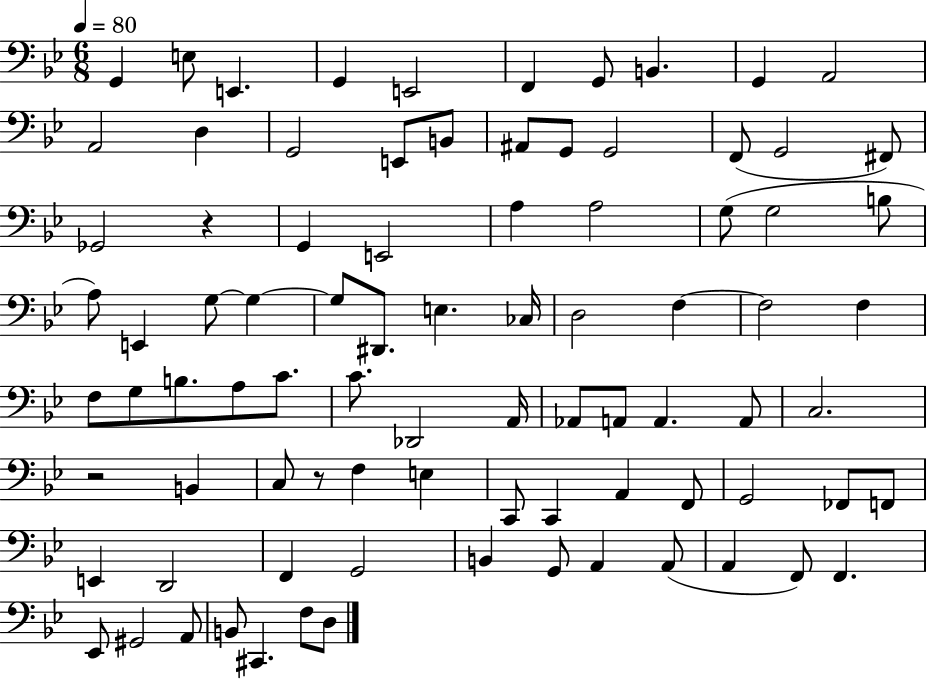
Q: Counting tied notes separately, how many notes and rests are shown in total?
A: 86